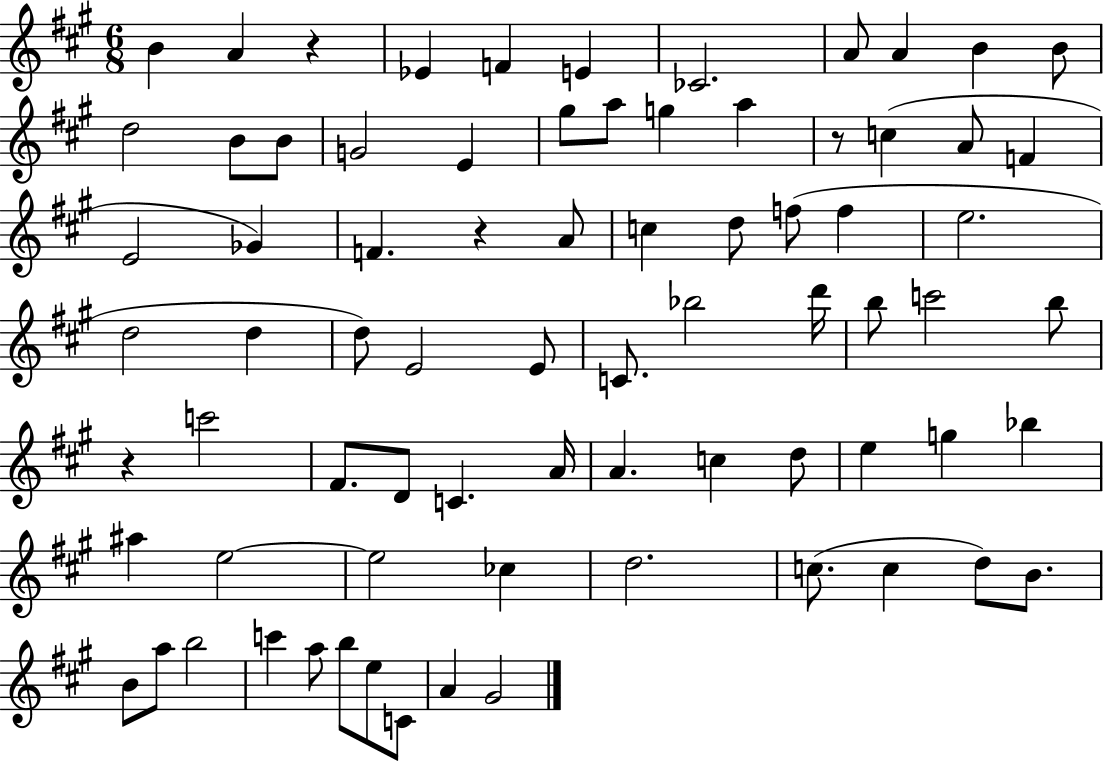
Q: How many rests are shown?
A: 4